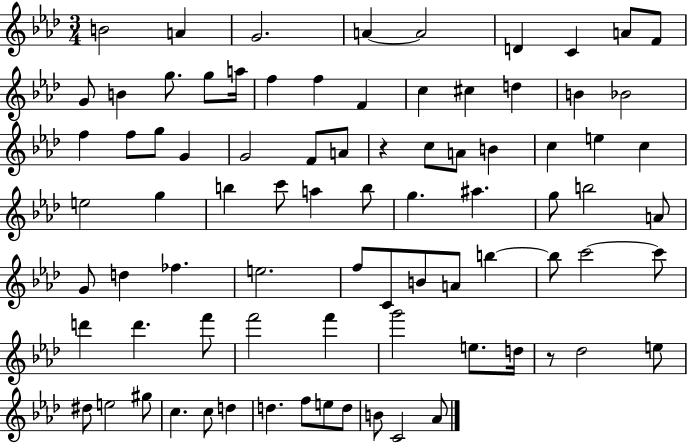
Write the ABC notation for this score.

X:1
T:
M:3/4
L:1/8
K:Ab
=B4 =A2 | G6 | =A2- =A4 | =D2 C2 =A F |
G =B2 g3/2 g =a/2 | f2 f2 F2 | c2 ^c2 =d2 | =B2 _B4 |
f2 f g G2 | G4 F =A | z2 c =A =B2 | c2 =e2 c2 |
=e4 g2 | =b2 c' =a2 =b | g3 ^a3 | g =b4 =A |
G =d2 _f3 | =e6 | f C =B =A =b2- | =b c'4- c' |
=d'2 =d'3 f' | f'4 f'2 | g'4 =e3/2 =d/2 | z d4 =e |
^d =e4 ^g | c3 c =d2 | =d3 f =e =d | =B C4 A |]